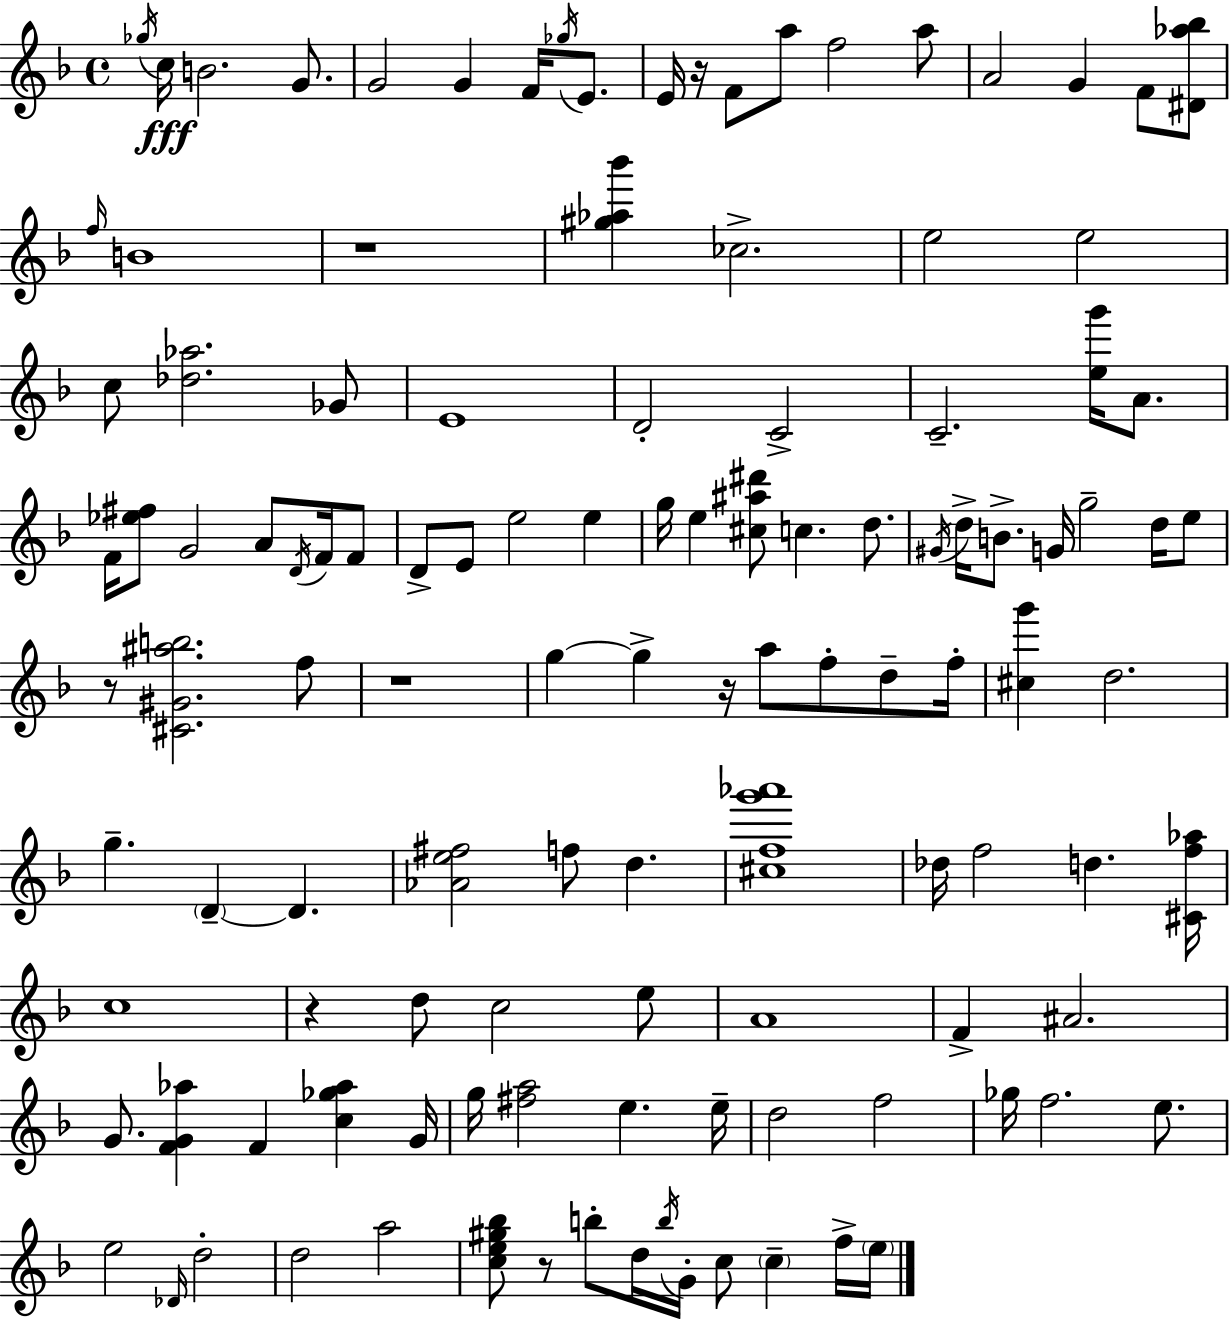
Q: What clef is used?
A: treble